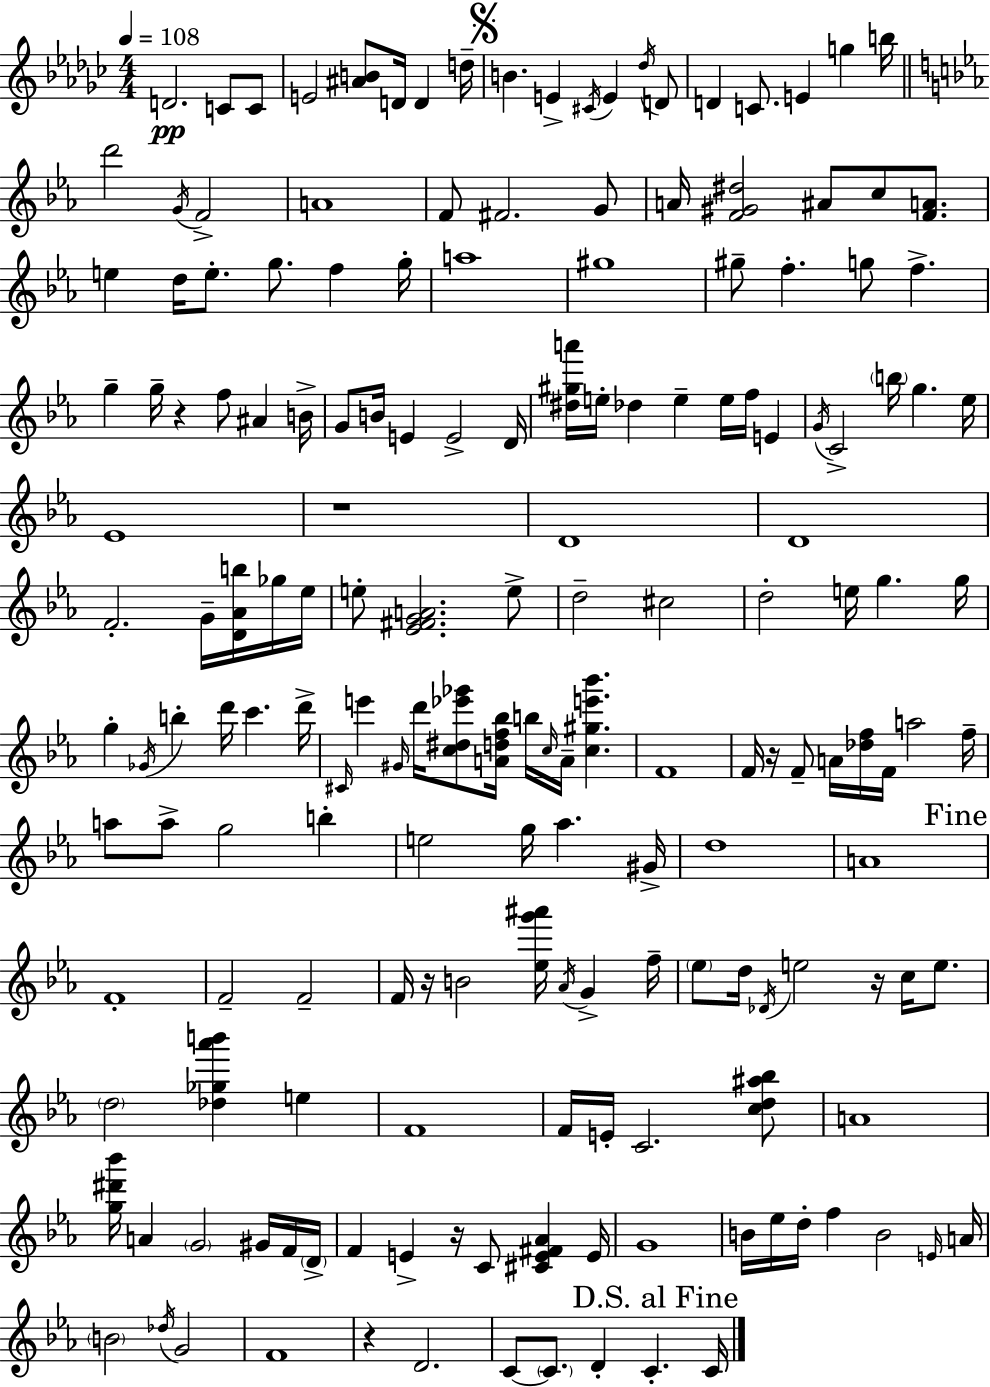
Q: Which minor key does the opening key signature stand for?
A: Eb minor